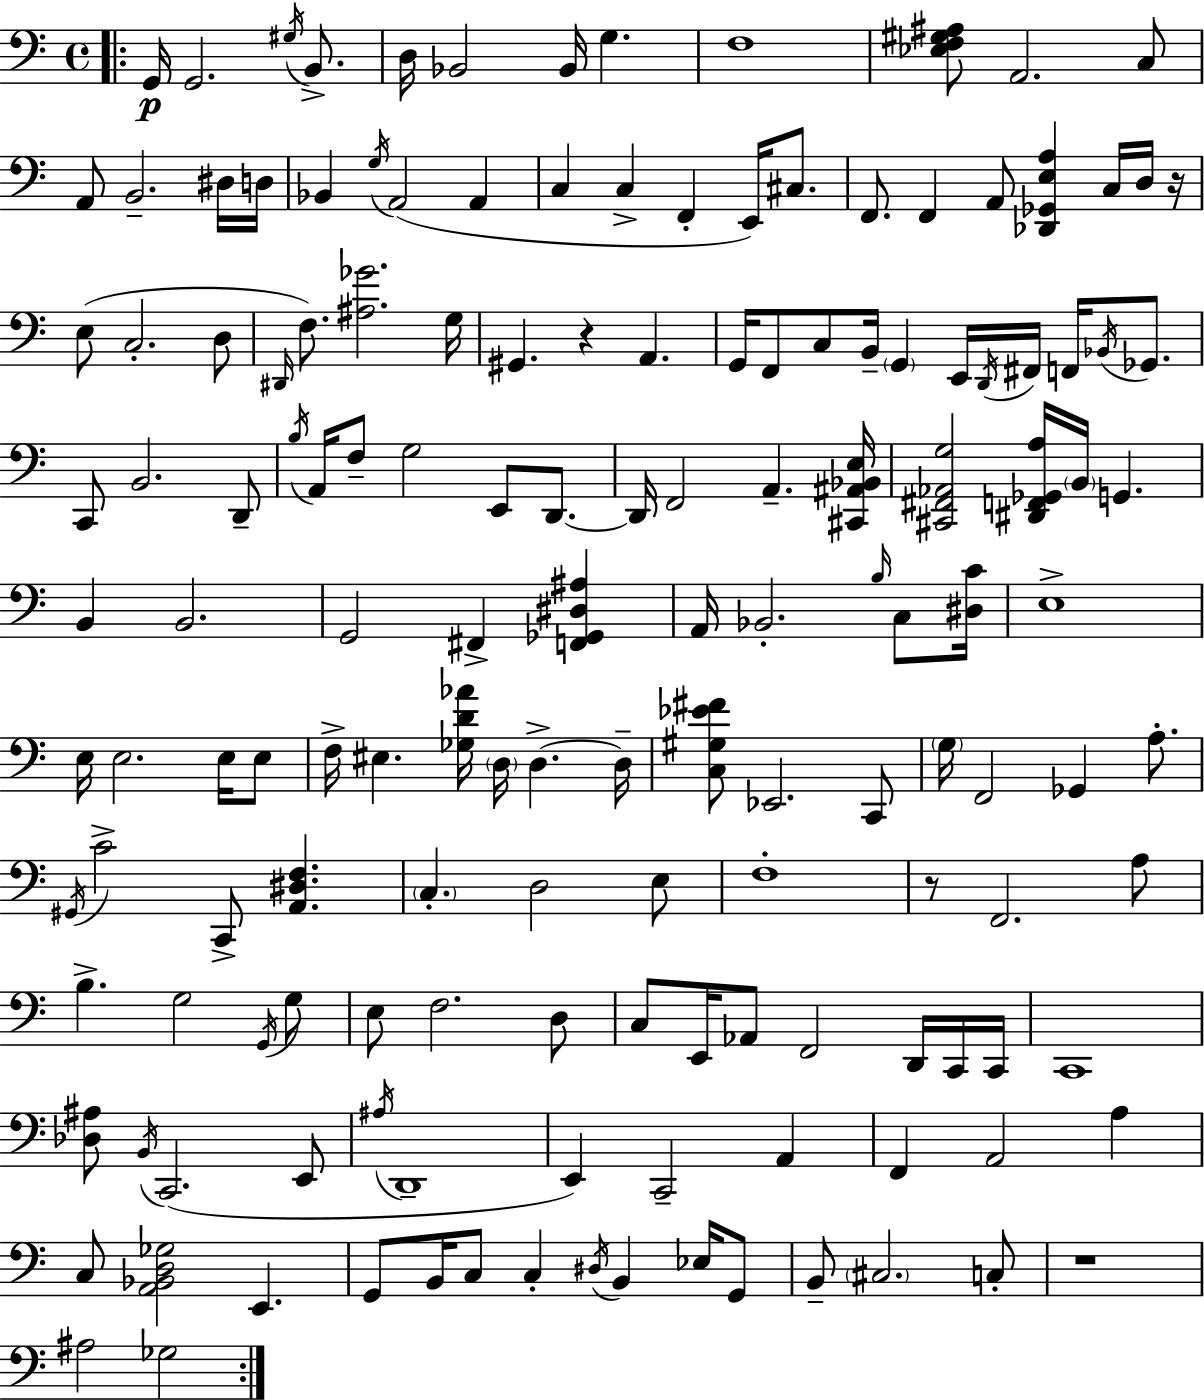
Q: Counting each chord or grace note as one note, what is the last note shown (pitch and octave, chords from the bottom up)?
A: Gb3